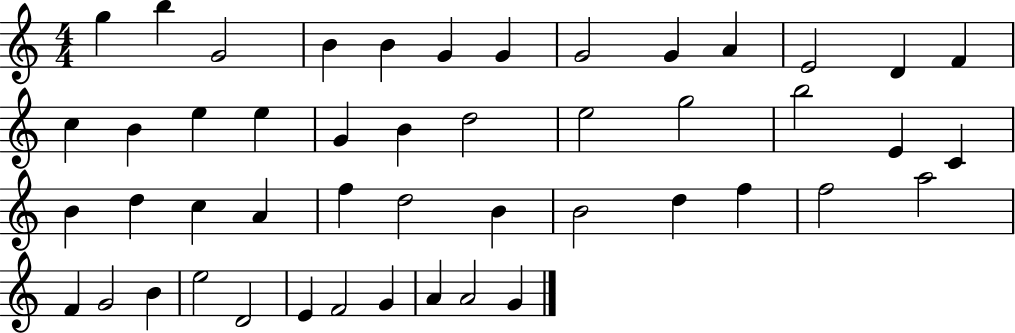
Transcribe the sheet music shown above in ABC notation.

X:1
T:
M:4/4
L:1/8
K:C
g2 b2 G4 | B2 B2 G2 G2 | G4 G2 A2 | E4 D2 F2 |
c2 B2 e2 e2 | G2 B2 d4 | e4 g4 | b4 E2 C2 |
B2 d2 c2 A2 | f2 d4 B2 | B4 d2 f2 | f4 a4 |
F2 G4 B2 | e4 D4 | E2 F4 G2 | A2 A4 G2 |]